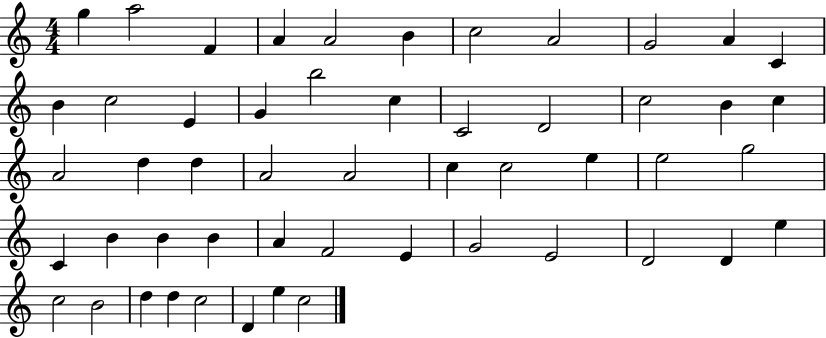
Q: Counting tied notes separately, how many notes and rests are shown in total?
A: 52